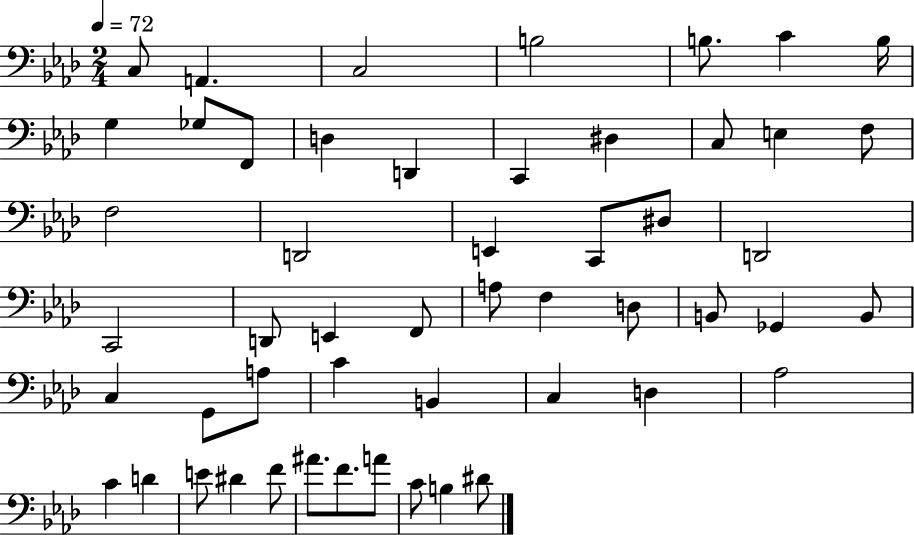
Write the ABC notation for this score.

X:1
T:
M:2/4
L:1/8
Q:1/4=72
K:Ab clef=bass
C, =A,,3 | C,4 | =B,4 | =B,3/2 C2 =B,/2 |
G,2 _G, F,, | =D,2 =D,,2 | C,,2 ^D,2 | C, =E,2 F, |
F,4 | =D,,4 | =E,,2 C,, ^D, | =D,,4 |
C,,4 | =D,, =E,,2 F,, | =A, F,2 =D, | =B,, _G,,2 =B,, |
C,2 G,, =A, | C2 =B,,2 | C,2 =D,2 | A,4 |
C2 =D2 | =E ^D2 F | ^A3/2 F3/2 =A | C =B,2 ^D |]